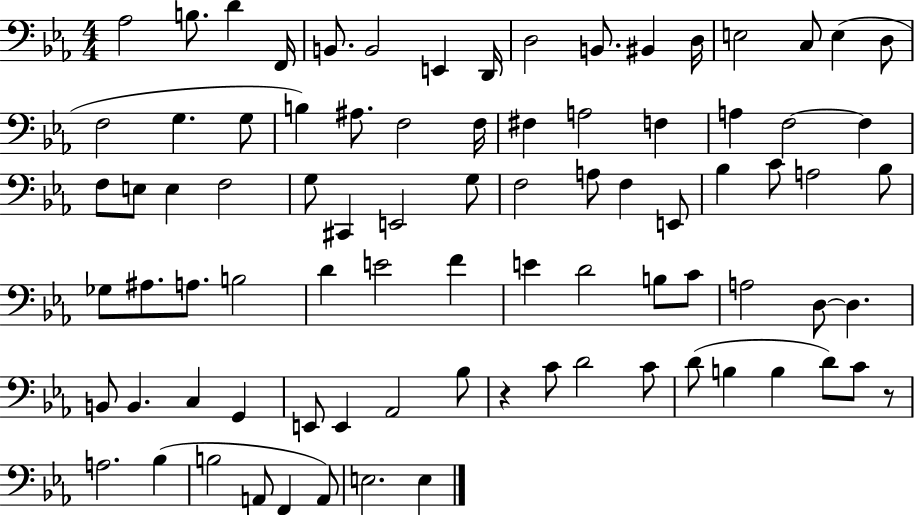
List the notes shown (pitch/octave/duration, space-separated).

Ab3/h B3/e. D4/q F2/s B2/e. B2/h E2/q D2/s D3/h B2/e. B#2/q D3/s E3/h C3/e E3/q D3/e F3/h G3/q. G3/e B3/q A#3/e. F3/h F3/s F#3/q A3/h F3/q A3/q F3/h F3/q F3/e E3/e E3/q F3/h G3/e C#2/q E2/h G3/e F3/h A3/e F3/q E2/e Bb3/q C4/e A3/h Bb3/e Gb3/e A#3/e. A3/e. B3/h D4/q E4/h F4/q E4/q D4/h B3/e C4/e A3/h D3/e D3/q. B2/e B2/q. C3/q G2/q E2/e E2/q Ab2/h Bb3/e R/q C4/e D4/h C4/e D4/e B3/q B3/q D4/e C4/e R/e A3/h. Bb3/q B3/h A2/e F2/q A2/e E3/h. E3/q